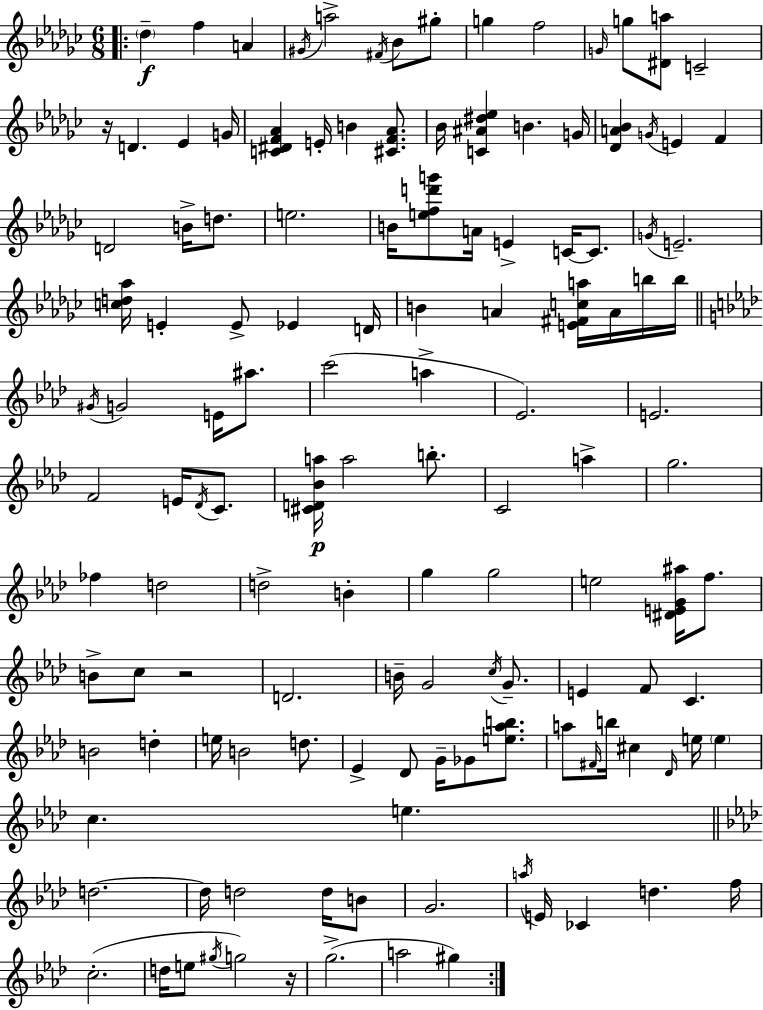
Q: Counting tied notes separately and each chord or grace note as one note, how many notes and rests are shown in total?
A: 130